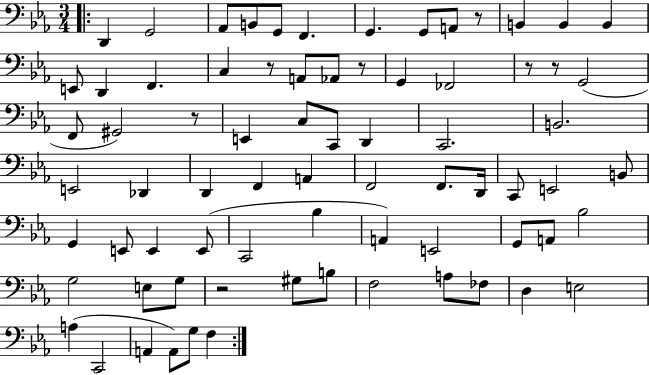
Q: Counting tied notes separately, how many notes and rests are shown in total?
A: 74